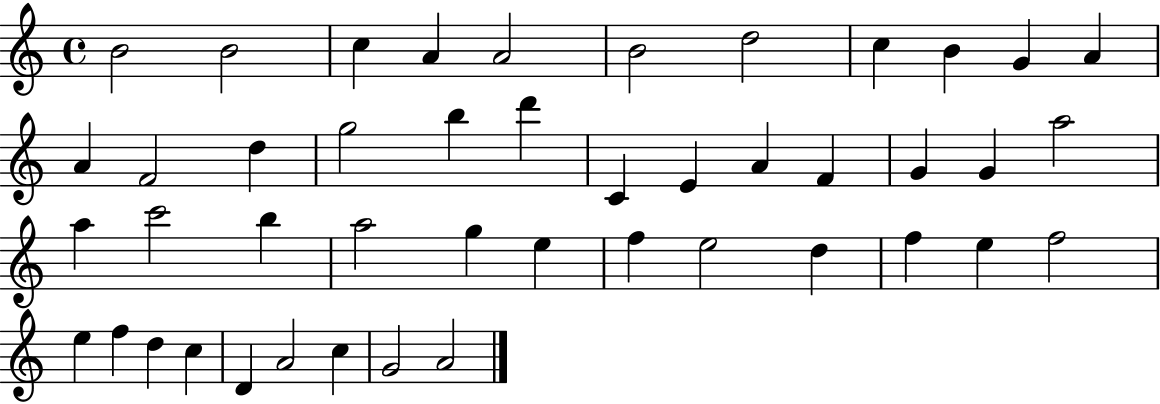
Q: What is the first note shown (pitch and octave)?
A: B4